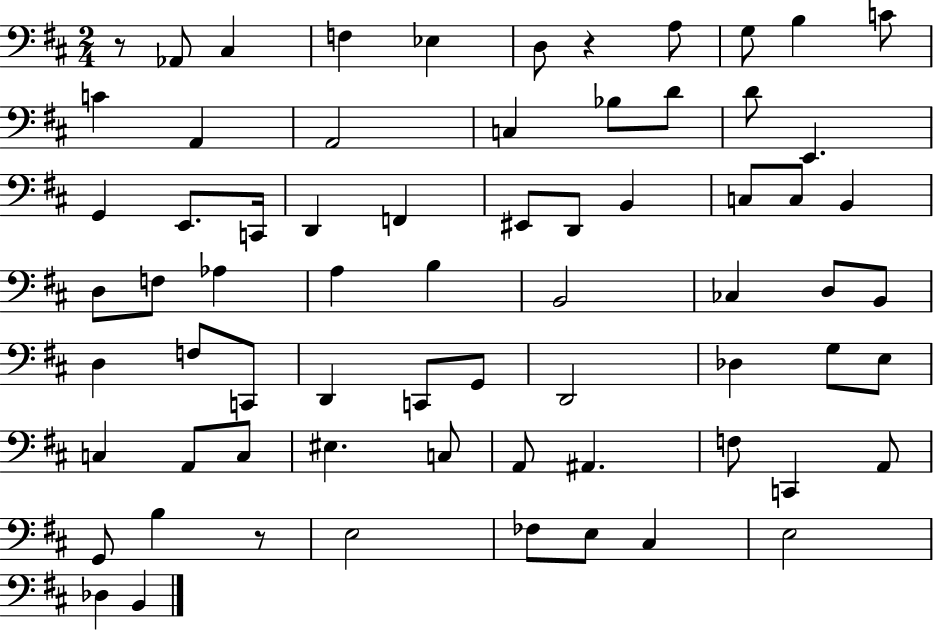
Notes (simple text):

R/e Ab2/e C#3/q F3/q Eb3/q D3/e R/q A3/e G3/e B3/q C4/e C4/q A2/q A2/h C3/q Bb3/e D4/e D4/e E2/q. G2/q E2/e. C2/s D2/q F2/q E#2/e D2/e B2/q C3/e C3/e B2/q D3/e F3/e Ab3/q A3/q B3/q B2/h Cb3/q D3/e B2/e D3/q F3/e C2/e D2/q C2/e G2/e D2/h Db3/q G3/e E3/e C3/q A2/e C3/e E#3/q. C3/e A2/e A#2/q. F3/e C2/q A2/e G2/e B3/q R/e E3/h Fb3/e E3/e C#3/q E3/h Db3/q B2/q